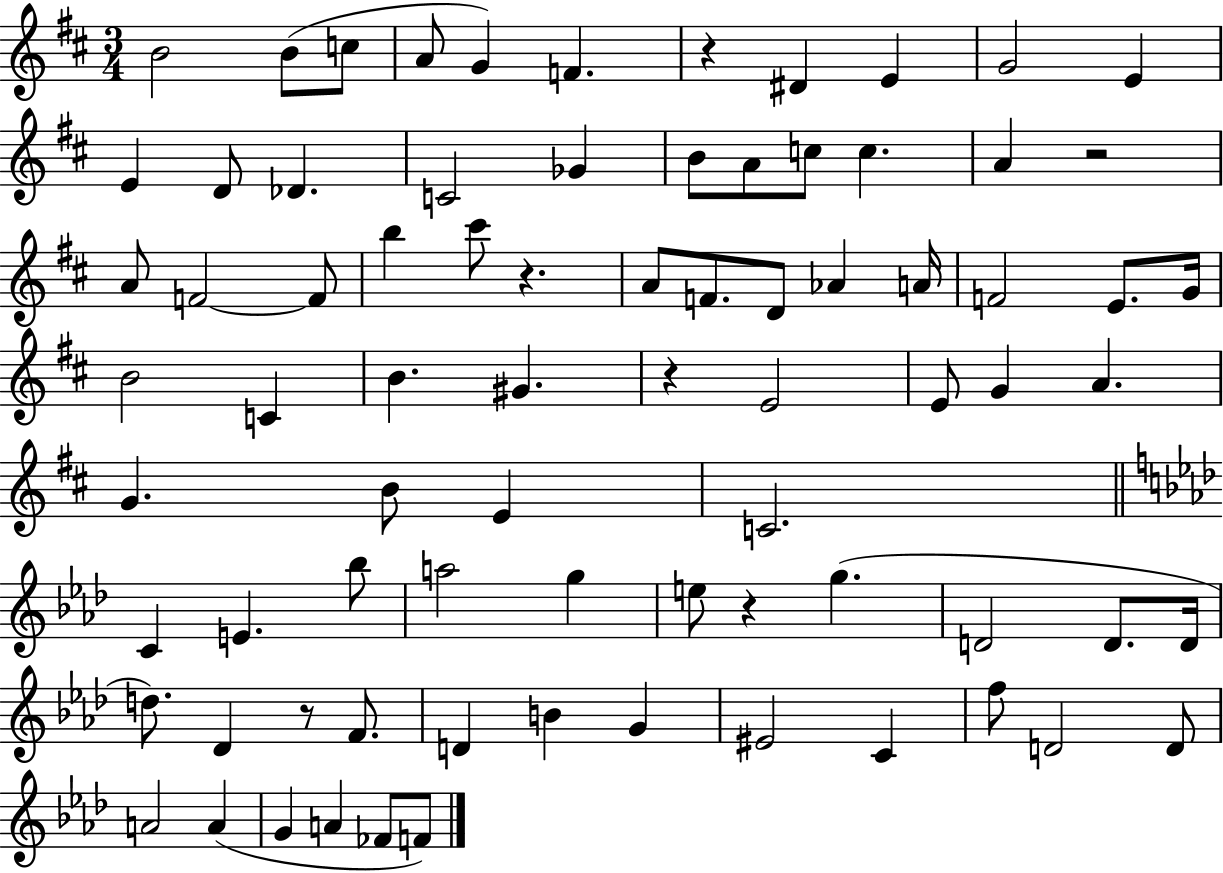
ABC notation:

X:1
T:
M:3/4
L:1/8
K:D
B4 (B =c | A G2) =F3 | z2 ^D2 E2 | G4 E2 |
E2 D _D3 | =C4 _G2 | B A =c =c3 | A2 z4 |
A =F4- =F | b2 c' z3 | A =F3/2 D _A2 =A/2 | =F4 E3/2 G/2 |
B4 =C2 | B3 ^G3 | z2 E4 | E G2 A3 |
G3 B E2 | =C6 ||
K:Ab
C2 =E3 b | =a4 g2 | =e z2 (g3 | =D4 =D3/2 =D/2 |
=d3/2) _D2 z F3/2 | =D2 =B2 G2 | ^E4 C2 | f =D4 =D |
=A4 (=A2 | G2 =A2 _F =F) |]